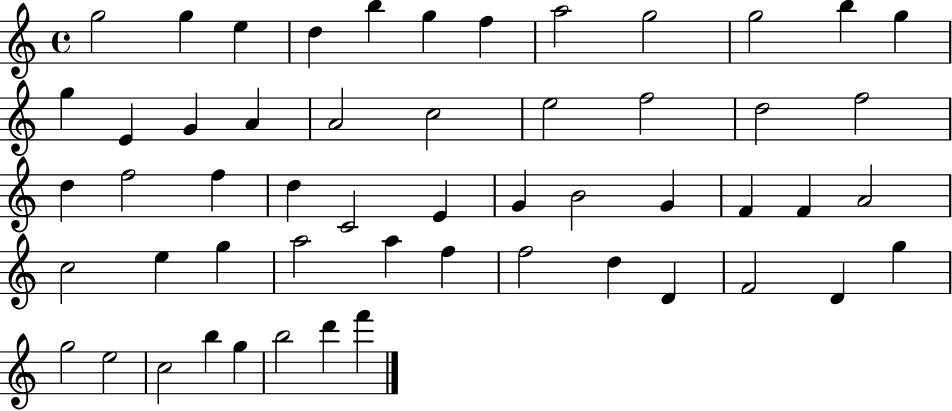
{
  \clef treble
  \time 4/4
  \defaultTimeSignature
  \key c \major
  g''2 g''4 e''4 | d''4 b''4 g''4 f''4 | a''2 g''2 | g''2 b''4 g''4 | \break g''4 e'4 g'4 a'4 | a'2 c''2 | e''2 f''2 | d''2 f''2 | \break d''4 f''2 f''4 | d''4 c'2 e'4 | g'4 b'2 g'4 | f'4 f'4 a'2 | \break c''2 e''4 g''4 | a''2 a''4 f''4 | f''2 d''4 d'4 | f'2 d'4 g''4 | \break g''2 e''2 | c''2 b''4 g''4 | b''2 d'''4 f'''4 | \bar "|."
}